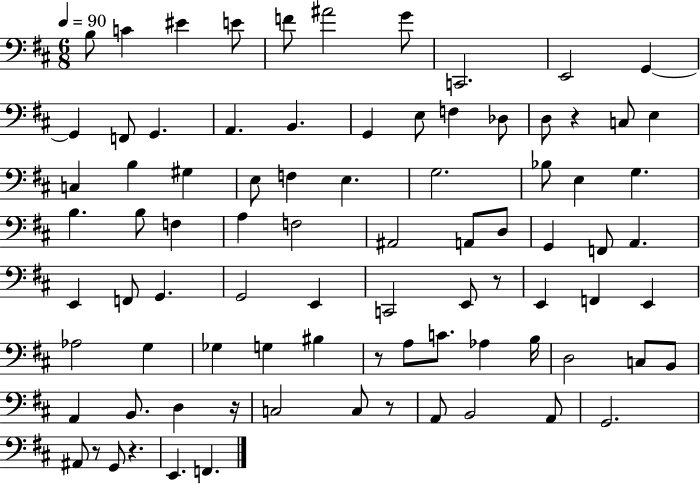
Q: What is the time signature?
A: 6/8